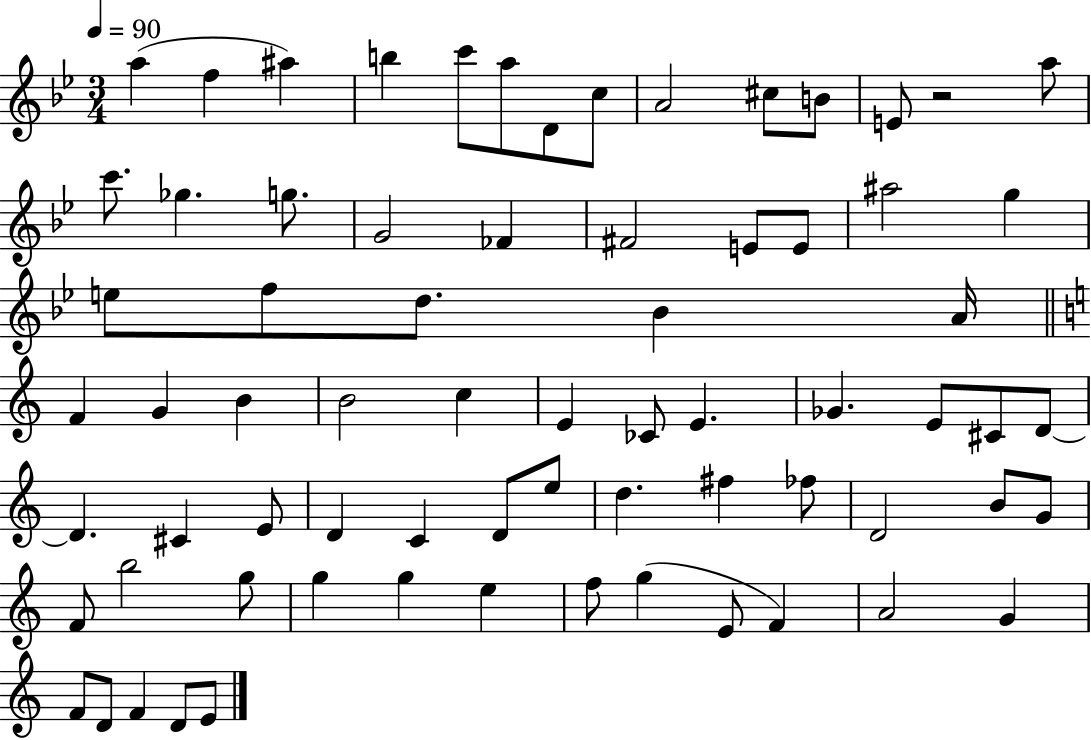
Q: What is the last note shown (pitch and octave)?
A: E4